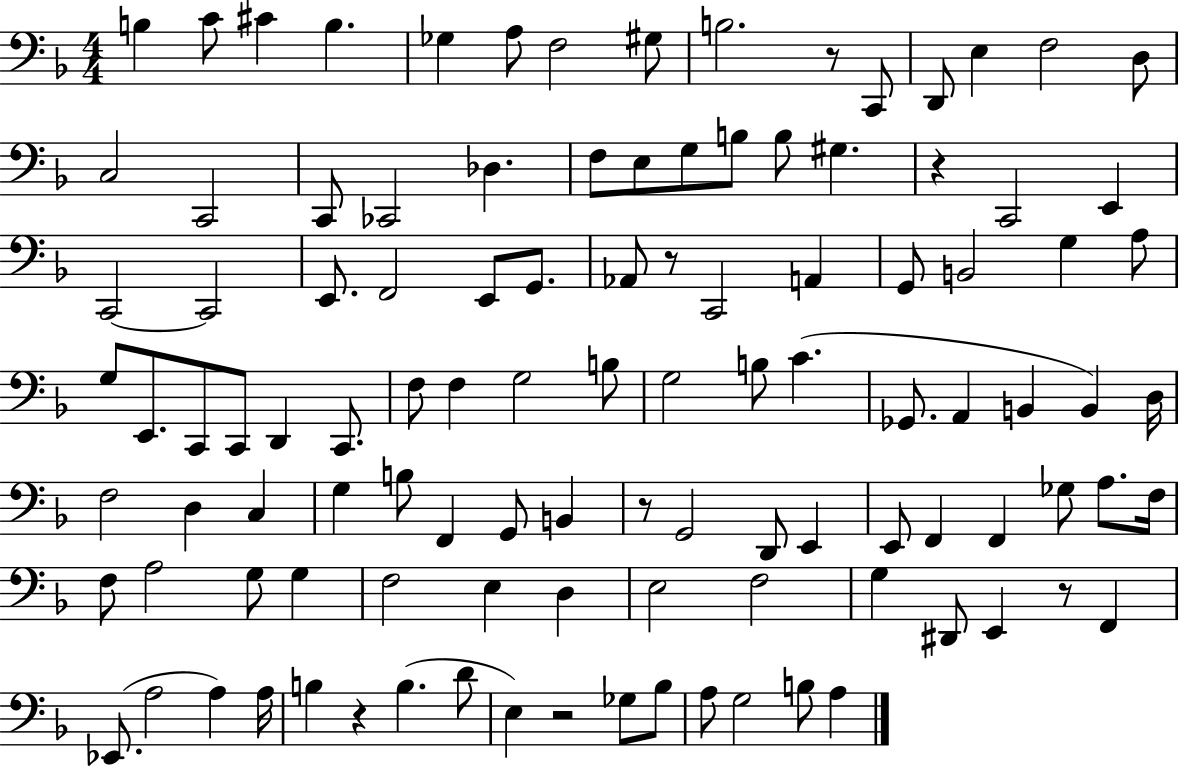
X:1
T:
M:4/4
L:1/8
K:F clef=bass
=B,2 C ^C2 =B,3 | _G,2 A, F,4 ^G, | =B,6 z C,, | D,, E,2 F,4 D, |
C,4 C,,4 | C,, _C,,4 _D,3 | F, E, G, =B, =B, ^G,3 | z2 C,,4 E,,2 |
C,,4- C,,4 | E,,3/2 F,,4 E,, G,,3/2 | _A,, z C,,4 =A,,2 | G,, =B,,4 G,2 A, |
G, E,,3/2 C,, C,, D,,2 C,,3/2 | F, F,2 G,4 =B, | G,4 =B, (C3 | _G,,3/2 A,,2 =B,,2 =B,,2) D,/2 |
F,4 D,2 C,2 | G,2 =B, F,,2 G,, =B,,2 | z G,,4 D,, E,,2 | E,, F,,2 F,,2 _G, A,3/2 F,/2 |
F, A,4 G, G,2 | F,4 E,2 D,2 | E,4 F,4 | G,2 ^D,, E,,2 z F,,2 |
(_E,,3/2 A,4 A,2) A,/2 | =B,2 z2 (=B,3 D | E,2) z4 _G, B, | A, G,4 =B, A,2 |]